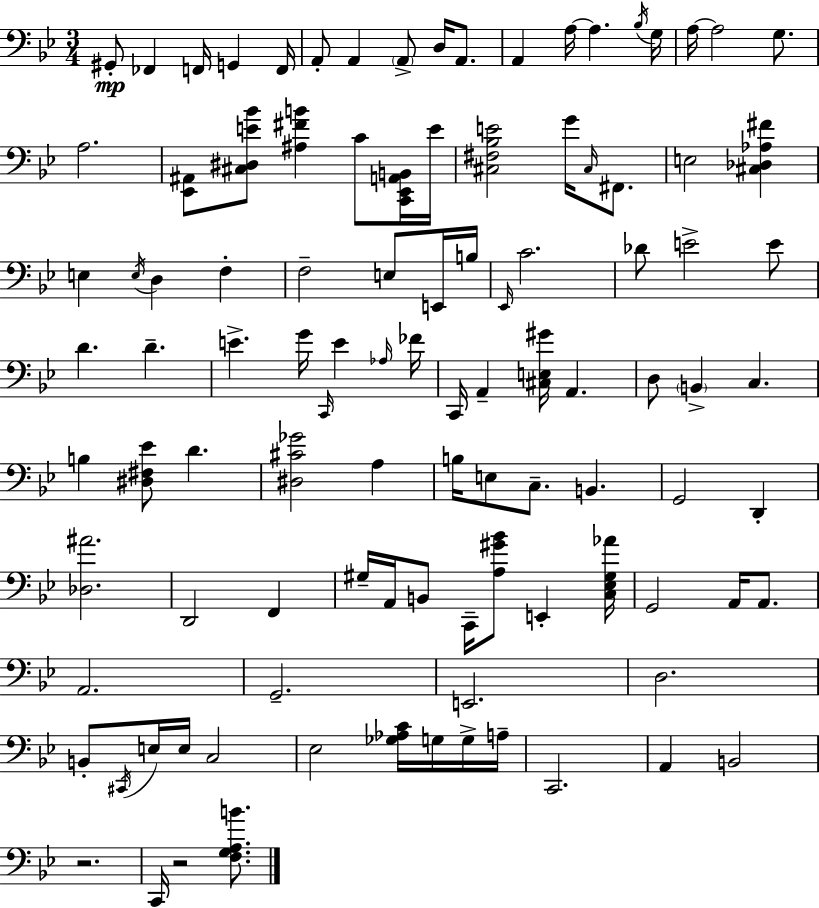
G#2/e Fb2/q F2/s G2/q F2/s A2/e A2/q A2/e D3/s A2/e. A2/q A3/s A3/q. {Bb3/s} G3/s A3/s A3/h G3/e. A3/h. [Eb2,A#2]/e [C#3,D#3,E4,Bb4]/e [A#3,F#4,B4]/q C4/e [C2,Eb2,A2,B2]/s E4/s [C#3,F#3,Bb3,E4]/h G4/s {C#3/s} F#2/e. E3/h [C#3,Db3,Ab3,F#4]/q E3/q {E3/s} D3/q F3/q F3/h E3/e E2/s B3/s {Eb2/s} C4/h. Db4/e E4/h E4/e D4/q. D4/q. E4/q. G4/s {C2/s} E4/q {Ab3/s} Fb4/s C2/s A2/q [C#3,E3,G#4]/s A2/q. D3/e B2/q C3/q. B3/q [D#3,F#3,Eb4]/e D4/q. [D#3,C#4,Gb4]/h A3/q B3/s E3/e C3/e. B2/q. G2/h D2/q [Db3,A#4]/h. D2/h F2/q G#3/s A2/s B2/e C2/s [A3,G#4,Bb4]/e E2/q [C3,Eb3,G#3,Ab4]/s G2/h A2/s A2/e. A2/h. G2/h. E2/h. D3/h. B2/e {C#2/s} E3/s E3/s C3/h Eb3/h [Gb3,Ab3,C4]/s G3/s G3/s A3/s C2/h. A2/q B2/h R/h. C2/s R/h [F3,G3,A3,B4]/e.